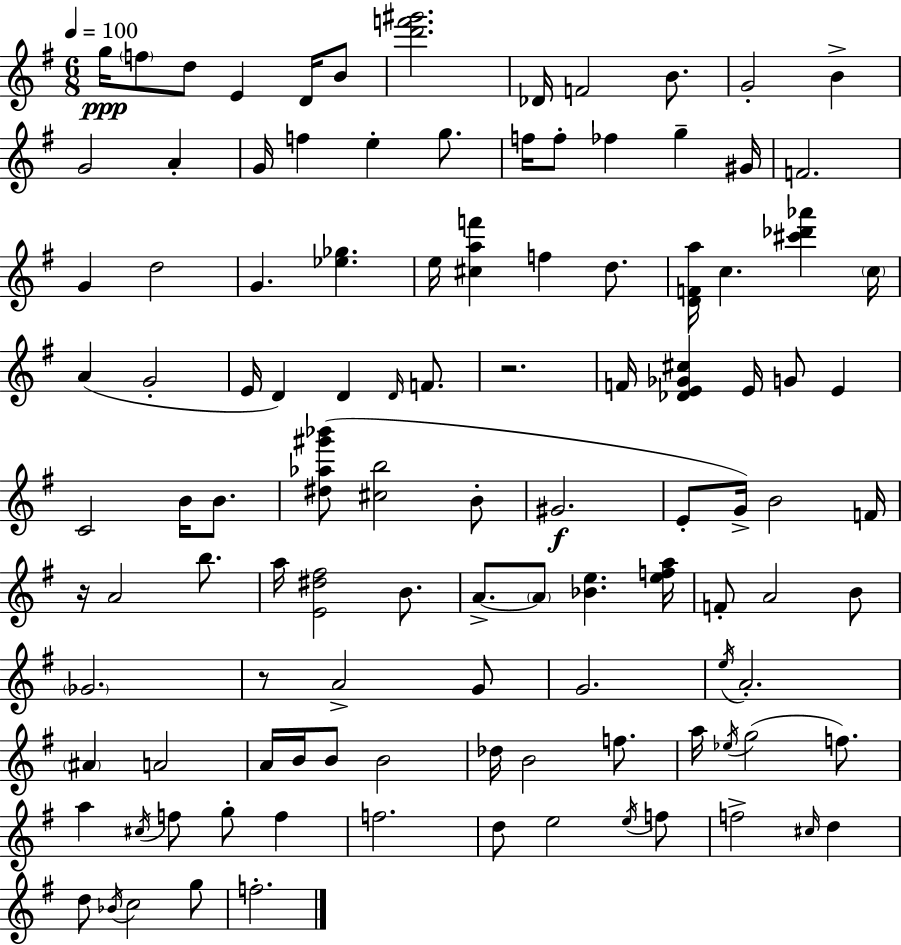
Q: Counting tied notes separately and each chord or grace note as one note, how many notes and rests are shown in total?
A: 111